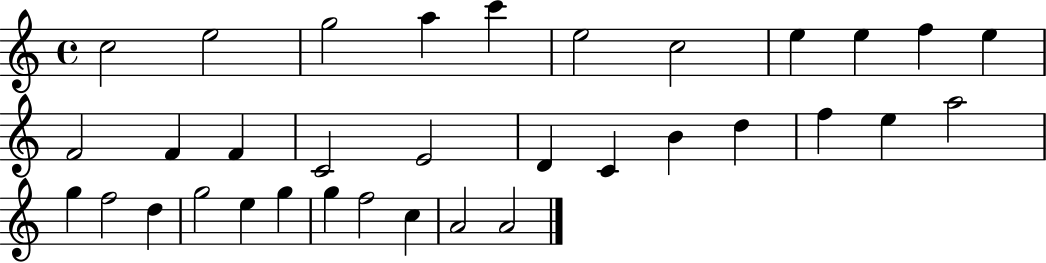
C5/h E5/h G5/h A5/q C6/q E5/h C5/h E5/q E5/q F5/q E5/q F4/h F4/q F4/q C4/h E4/h D4/q C4/q B4/q D5/q F5/q E5/q A5/h G5/q F5/h D5/q G5/h E5/q G5/q G5/q F5/h C5/q A4/h A4/h